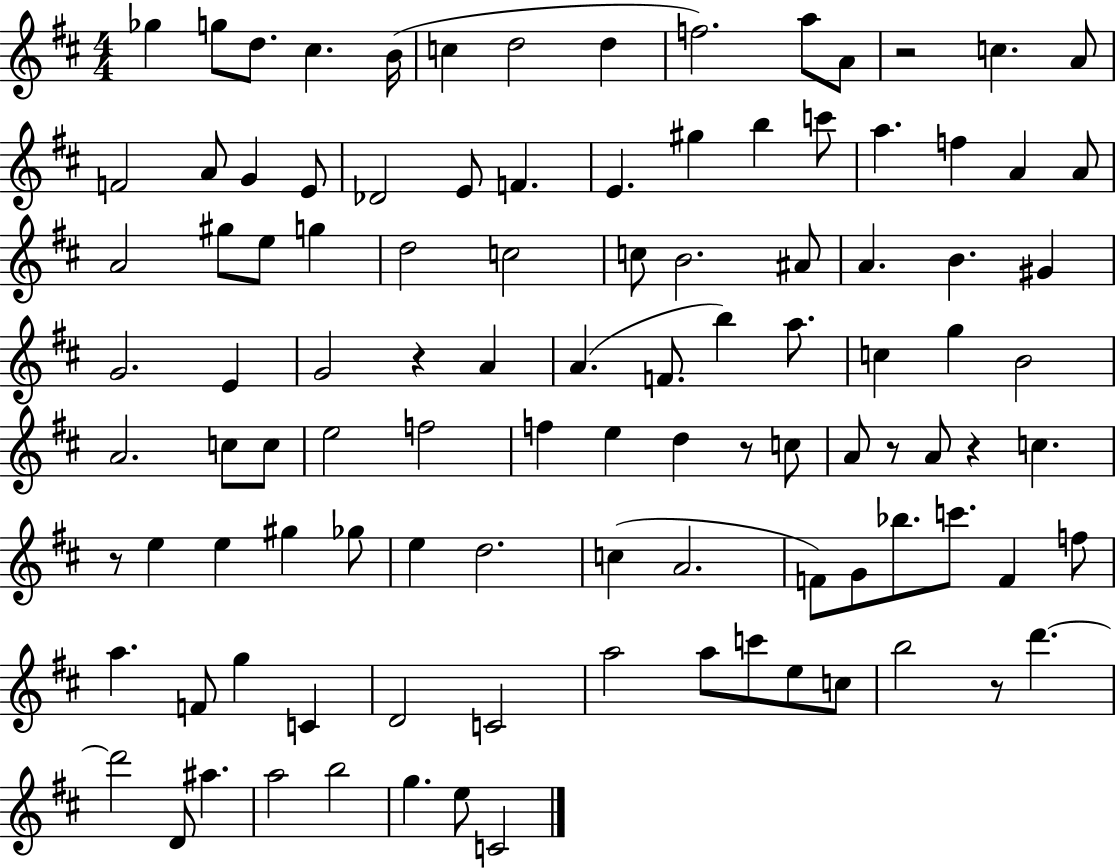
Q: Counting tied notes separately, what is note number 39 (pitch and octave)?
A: B4